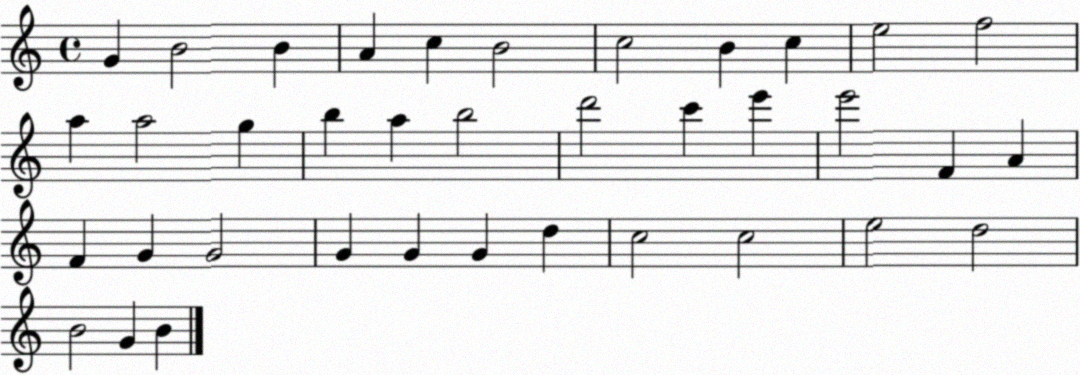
X:1
T:
M:C
L:1/8
K:C
G2 B4 B2 | A2 c2 B4 | c4 B2 c2 | e4 f4 |
a2 a4 g2 | b2 a2 b4 | d'4 c'2 e'2 | e'4 F2 A2 |
F2 G2 G4 | G2 G2 G2 d2 | c4 c4 | e4 d4 |
B4 G2 B2 |]